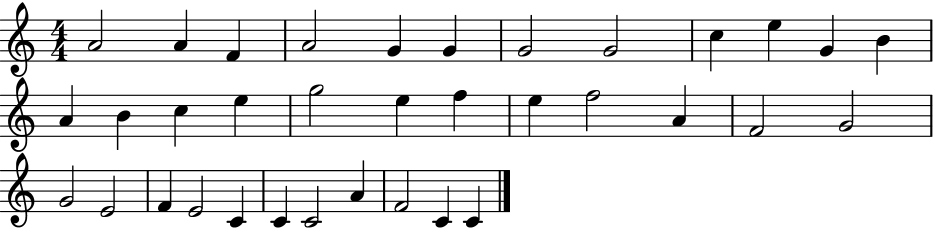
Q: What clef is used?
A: treble